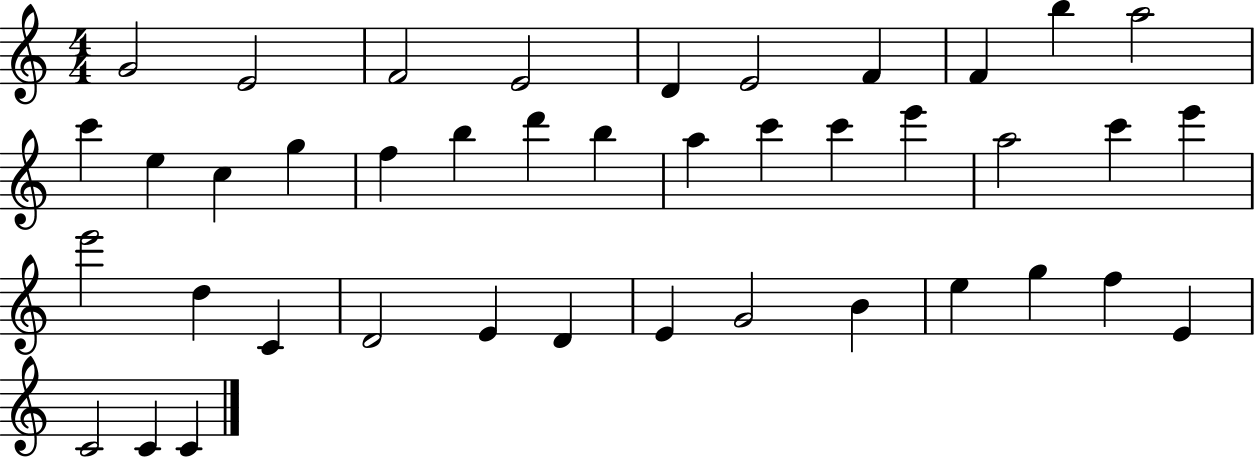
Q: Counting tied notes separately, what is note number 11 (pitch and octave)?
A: C6